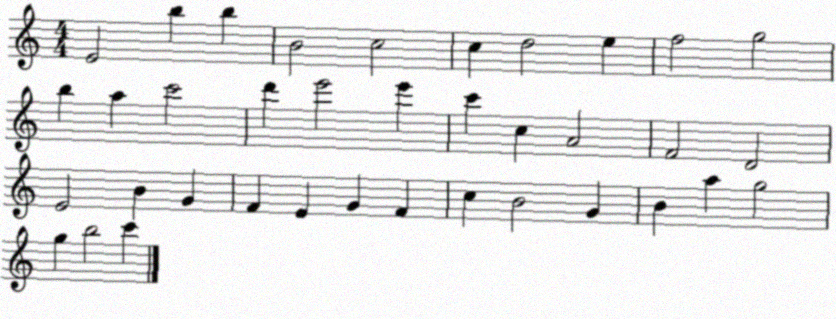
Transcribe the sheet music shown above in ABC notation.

X:1
T:
M:4/4
L:1/8
K:C
E4 b2 b2 | B4 c4 | c2 d4 e2 | f4 g4 |
b2 a2 c'4 | d'2 e'4 e'2 | c'2 c2 A4 | F4 D4 |
E4 B2 G2 | F2 E2 G2 F2 | c2 B4 G2 | B2 a2 g4 |
g2 b4 c'2 |]